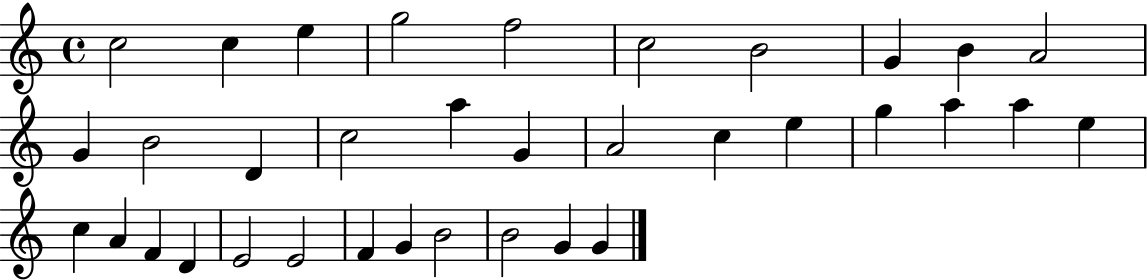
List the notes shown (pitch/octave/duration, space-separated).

C5/h C5/q E5/q G5/h F5/h C5/h B4/h G4/q B4/q A4/h G4/q B4/h D4/q C5/h A5/q G4/q A4/h C5/q E5/q G5/q A5/q A5/q E5/q C5/q A4/q F4/q D4/q E4/h E4/h F4/q G4/q B4/h B4/h G4/q G4/q